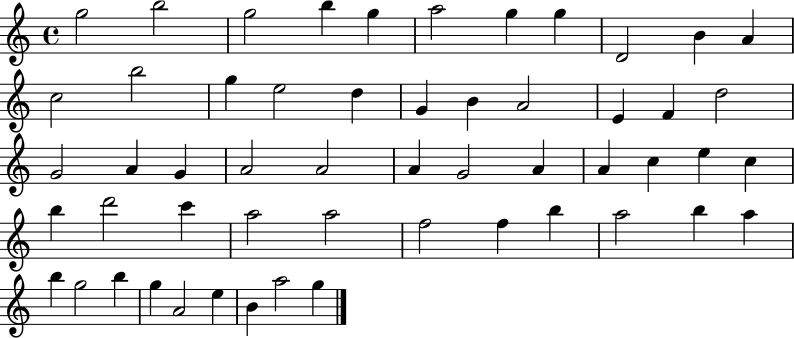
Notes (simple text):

G5/h B5/h G5/h B5/q G5/q A5/h G5/q G5/q D4/h B4/q A4/q C5/h B5/h G5/q E5/h D5/q G4/q B4/q A4/h E4/q F4/q D5/h G4/h A4/q G4/q A4/h A4/h A4/q G4/h A4/q A4/q C5/q E5/q C5/q B5/q D6/h C6/q A5/h A5/h F5/h F5/q B5/q A5/h B5/q A5/q B5/q G5/h B5/q G5/q A4/h E5/q B4/q A5/h G5/q